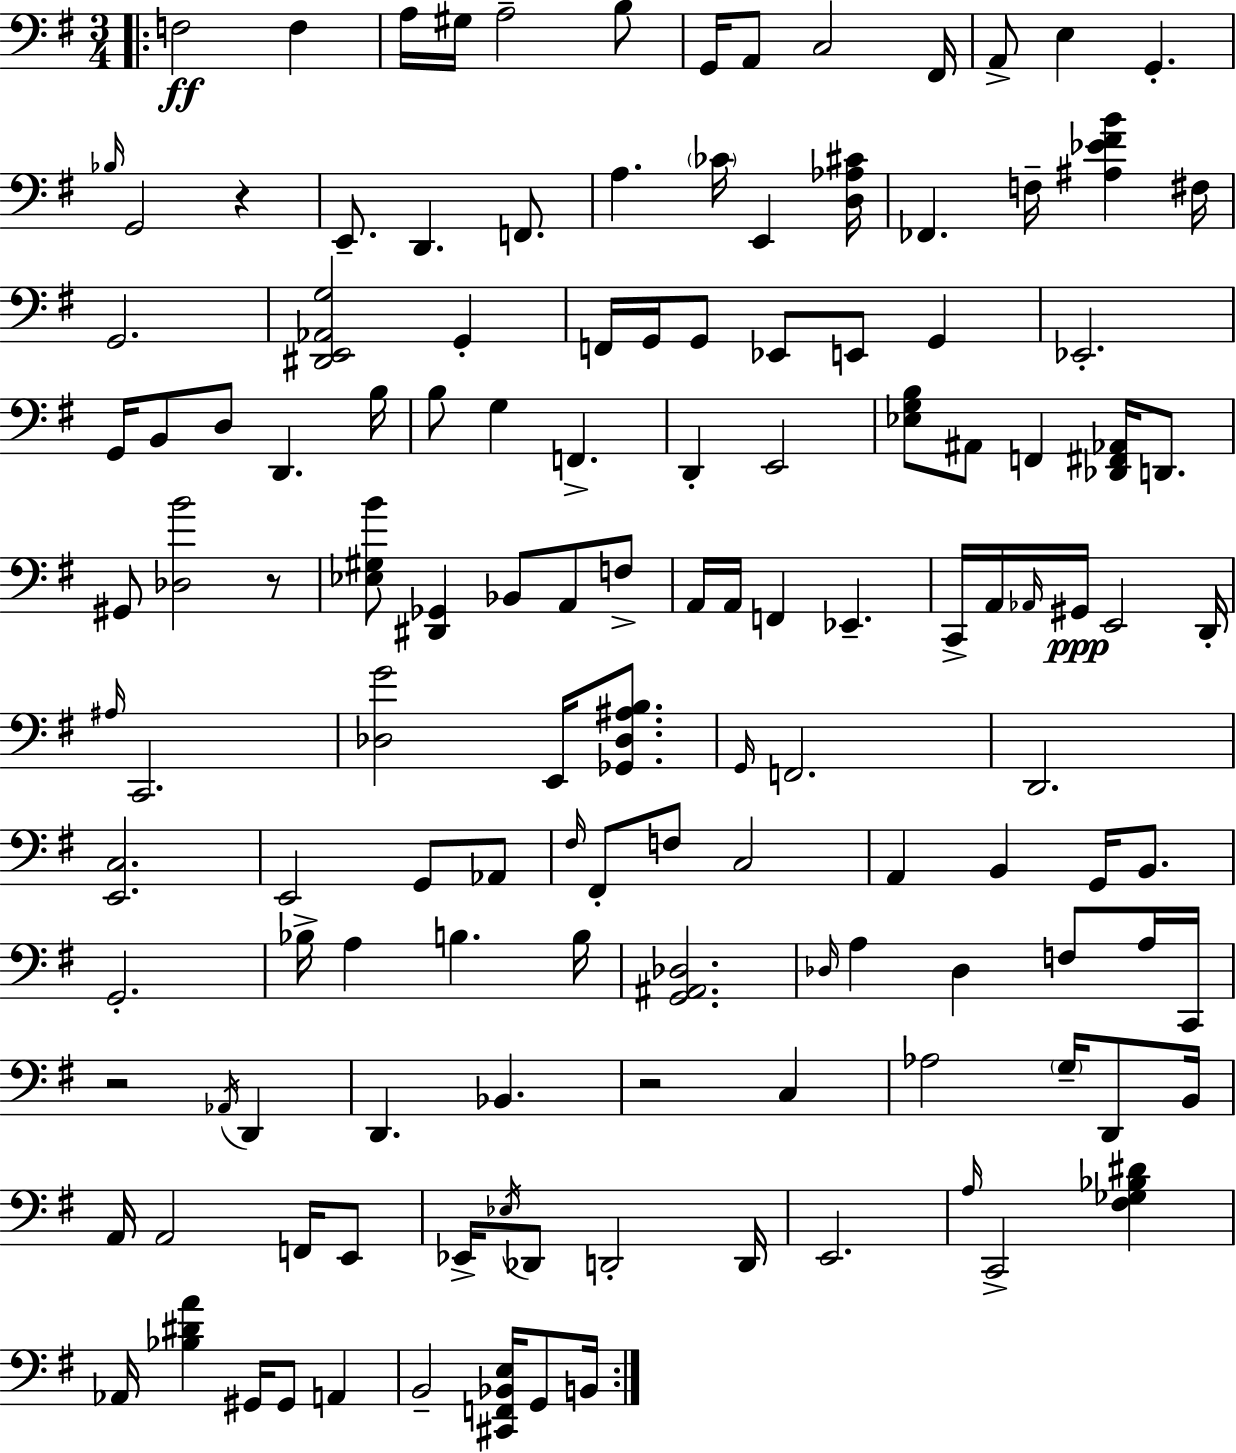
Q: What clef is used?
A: bass